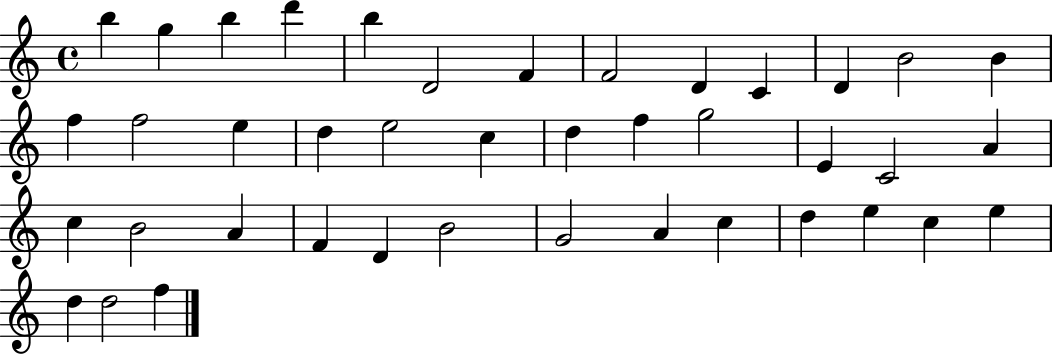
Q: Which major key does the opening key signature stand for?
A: C major